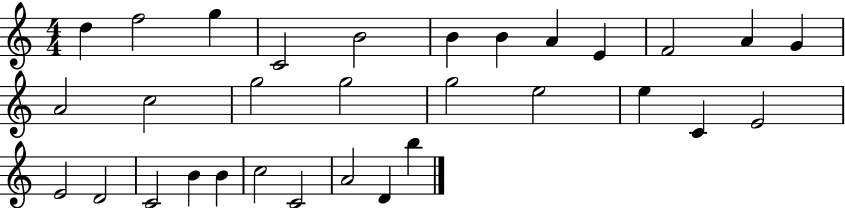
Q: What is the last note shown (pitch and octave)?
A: B5